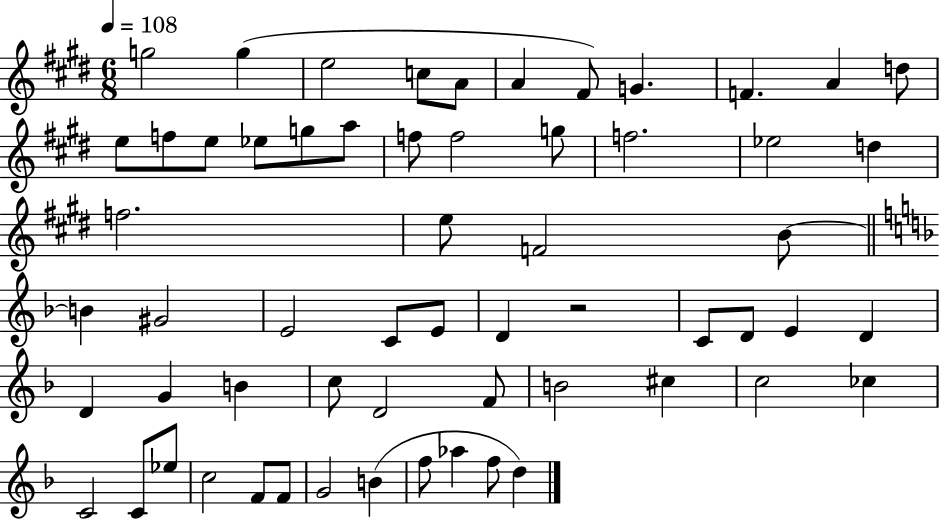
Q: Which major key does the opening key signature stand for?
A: E major